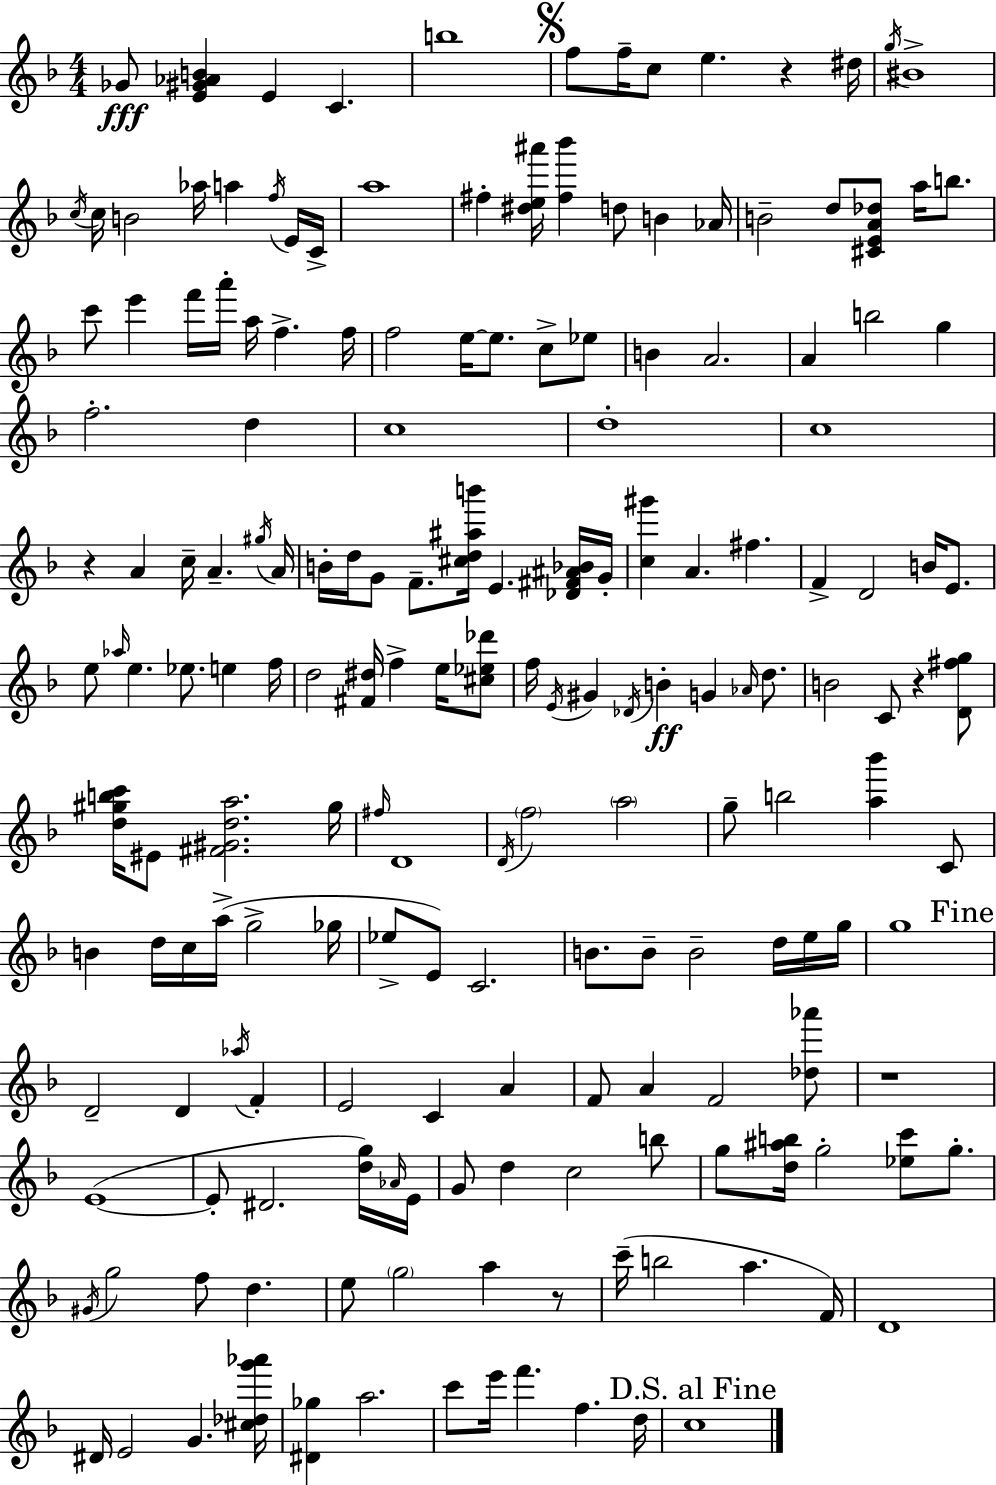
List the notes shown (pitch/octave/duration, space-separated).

Gb4/e [E4,G#4,Ab4,B4]/q E4/q C4/q. B5/w F5/e F5/s C5/e E5/q. R/q D#5/s {G5/s} B#4/w {C5/s} C5/s B4/h Ab5/s A5/q {F5/s} E4/s C4/s A5/w F#5/q [D#5,E5,A#6]/s [F#5,Bb6]/q D5/e B4/q Ab4/s B4/h D5/e [C#4,E4,A4,Db5]/e A5/s B5/e. C6/e E6/q F6/s A6/s A5/s F5/q. F5/s F5/h E5/s E5/e. C5/e Eb5/e B4/q A4/h. A4/q B5/h G5/q F5/h. D5/q C5/w D5/w C5/w R/q A4/q C5/s A4/q. {G#5/s} A4/s B4/s D5/s G4/e F4/e. [C#5,D5,A#5,B6]/s E4/q. [Db4,F#4,A#4,Bb4]/s G4/s [C5,G#6]/q A4/q. F#5/q. F4/q D4/h B4/s E4/e. E5/e {Ab5/s} E5/q. Eb5/e. E5/q F5/s D5/h [F#4,D#5]/s F5/q E5/s [C#5,Eb5,Db6]/e F5/s {E4/s} G#4/q {Db4/s} B4/q G4/q {Ab4/s} D5/e. B4/h C4/e R/q [D4,F#5,G5]/e [D5,G#5,B5,C6]/s E#4/e [F#4,G#4,D5,A5]/h. G#5/s {F#5/s} D4/w {D4/s} F5/h A5/h G5/e B5/h [A5,Bb6]/q C4/e B4/q D5/s C5/s A5/s G5/h Gb5/s Eb5/e E4/e C4/h. B4/e. B4/e B4/h D5/s E5/s G5/s G5/w D4/h D4/q {Ab5/s} F4/q E4/h C4/q A4/q F4/e A4/q F4/h [Db5,Ab6]/e R/w E4/w E4/e D#4/h. [D5,G5]/s {Ab4/s} E4/s G4/e D5/q C5/h B5/e G5/e [D5,A#5,B5]/s G5/h [Eb5,C6]/e G5/e. {G#4/s} G5/h F5/e D5/q. E5/e G5/h A5/q R/e C6/s B5/h A5/q. F4/s D4/w D#4/s E4/h G4/q. [C#5,Db5,G6,Ab6]/s [D#4,Gb5]/q A5/h. C6/e E6/s F6/q. F5/q. D5/s C5/w